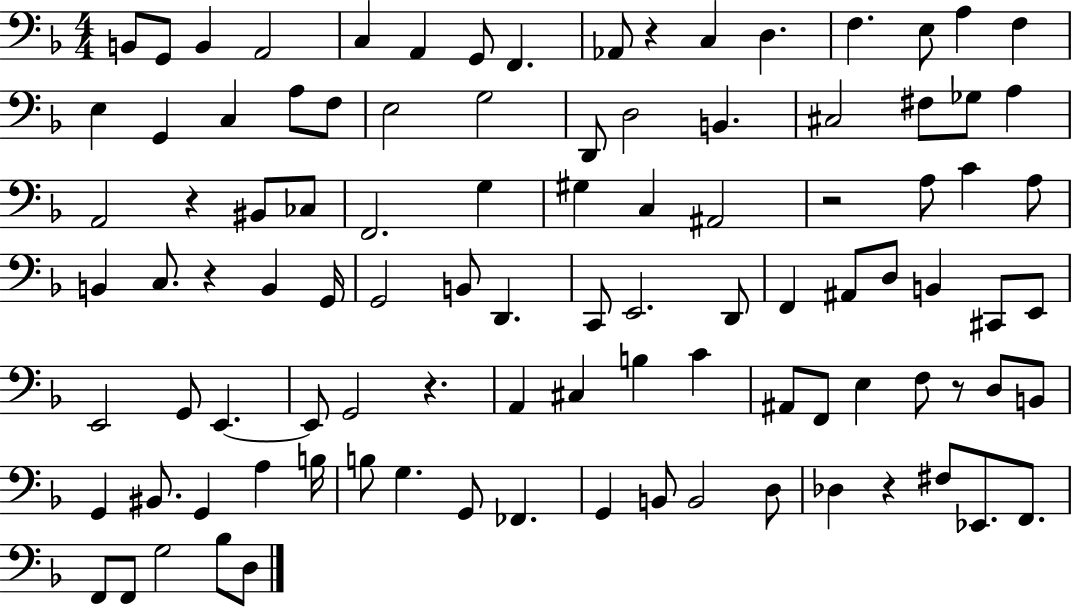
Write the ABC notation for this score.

X:1
T:
M:4/4
L:1/8
K:F clef=bass
=B,, G,, =B,,2 A,,4 | C,2 A,,2 G,, F,,3 | _A,, z2 C,2 D,3 | F,3 E, A,2 F,2 |
E,2 G,,2 C,2 A, F, | E,4 G,4 | D,, D,4 =B,,3 | ^C,4 ^F, _G, A,2 |
A,,4 z2 ^B,, _C, | F,,6 G,2 | ^G,2 C,2 ^A,,4 | z4 A, C2 A, |
=B,,2 C,3/2 z2 =B,,2 G,,/2 | G,,4 =B,, D,,3 | C,, E,,6 D,, | F,,2 ^A,, D, =B,,2 ^C,, E,, |
E,,4 G,, E,,3- | E,, G,,4 z3 | A,,2 ^C,2 =B,2 =C2 | ^A,, F,, E,2 F, z D, =B,, |
G,,2 ^B,,3/2 G,,2 A,2 =B,/2 | =B, G,3 G,, _F,,3 | G,,2 =B,, =B,,4 D, | _D,2 z2 ^F, _E,,3/2 =F,,3/2 |
F,, F,, G,4 B, D, |]